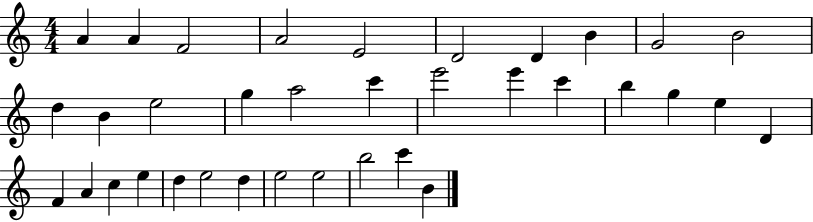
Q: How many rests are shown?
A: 0